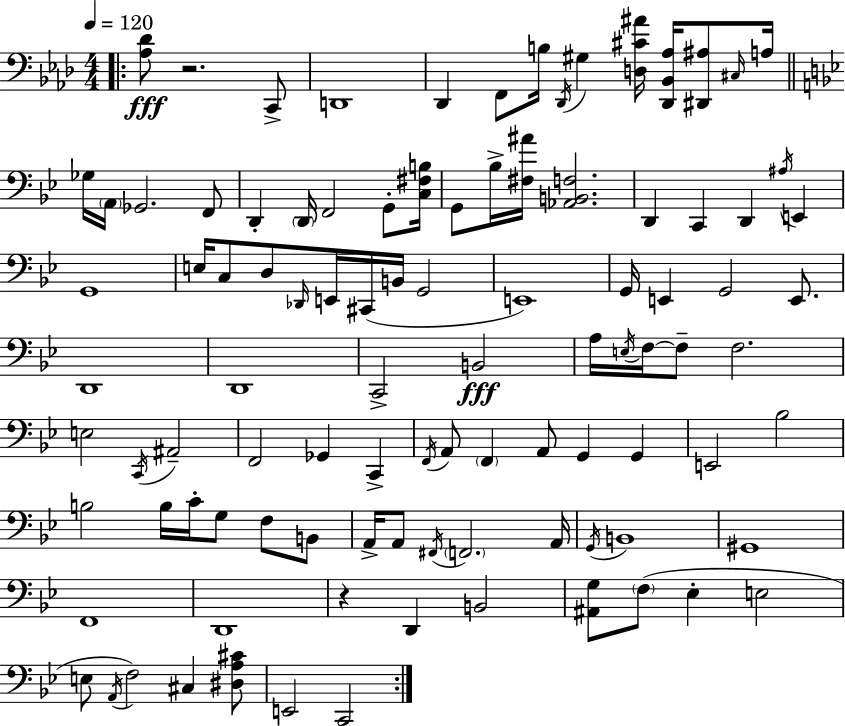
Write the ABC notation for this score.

X:1
T:
M:4/4
L:1/8
Q:1/4=120
K:Fm clef=bass
|: !fff![A,D] z6 !accent!C,, | =D,,8 | D,,2 F,, =B,/2 {/D,,/2} ^G,2 [=D,^C^A]/2 [_D,,_B,,_A,]/2 [^D,,^A,] {^C,/2} =A,/2 ||
K:Gm clef=bass
_G,/2 A,,/2 _G,,6 F,, | .D,,2 D,,/2 F,,4 .G,, [C,^F,=B,]/2 | G,, !accent!B,/2 [^F,^A]/2 [_A,,=B,,=F,]6 | D,,2 C,,2 D,,2 {/^A,/2} =E,,2 |
G,,8 | =E,/2 C, D, {_D,,/2} =E,,/2 (^C,,/2 =B,,/2 G,,4 | =E,,8) | G,,/2 =E,,2 G,,4 =E,,3/2 |
D,,8 | D,,8 | !accent!C,,4 !fff!=B,,4 | A,/2 {/=E,/2} F,/2- !tenuto!F, F,6 |
=E,4 {/C,,/2} !tenuto!^A,,4 | F,,4 _G,,2 !accent!C,,2 | {/F,,/2} A,, F,,2 A,, G,,2 G,,2 | =E,,4 B,4 |
=B,4 =B,/2 .C/2 G, F, =B,, | !accent!A,,/2 A,, {/^F,,/2} =F,,6 A,,/2 | {/G,,/2} =B,,8 | ^G,,8 |
F,,8 | D,,8 | z2 D,,2 =B,,4 | [^A,,G,] (F, .E,2 =E,4 |
=E, {/A,,/2} F,4) ^C,2 [^D,A,^C] | =E,,4 C,,4 :|